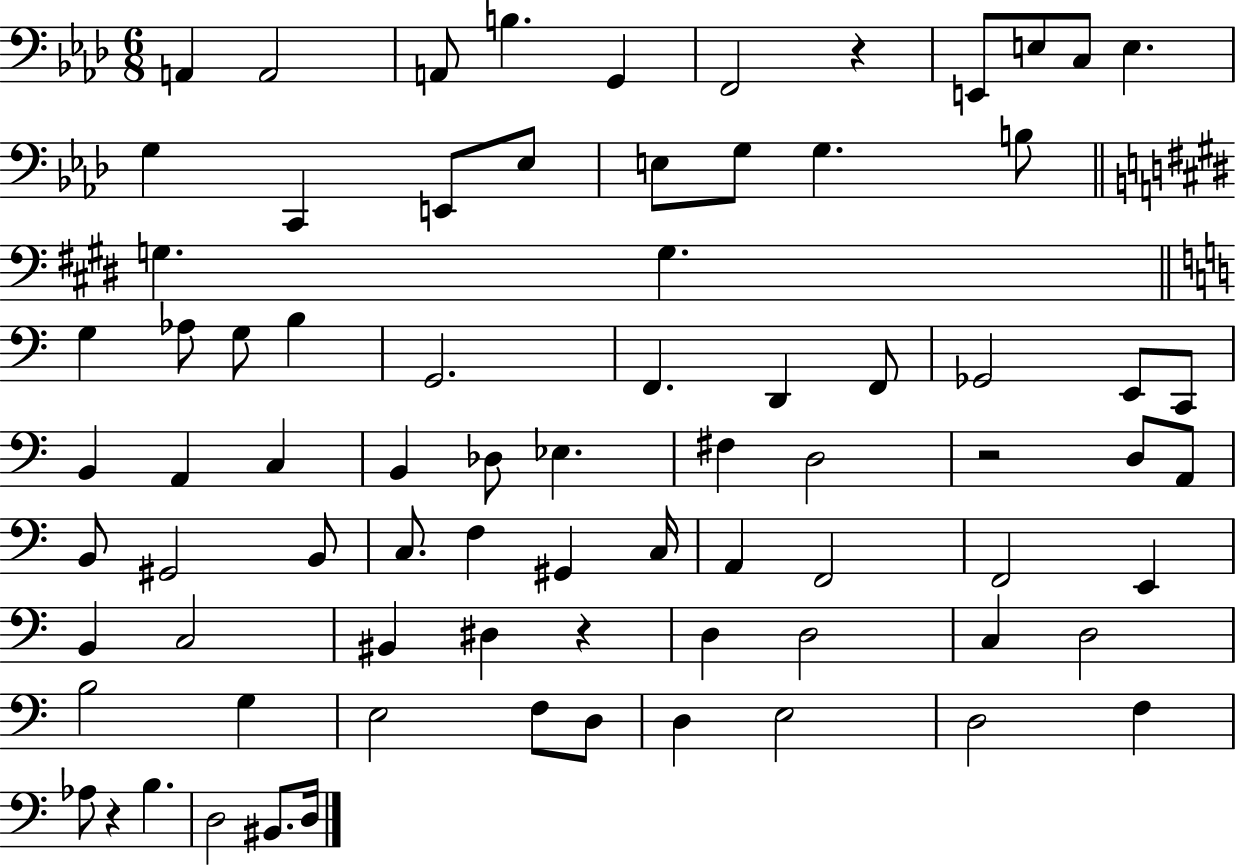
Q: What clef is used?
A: bass